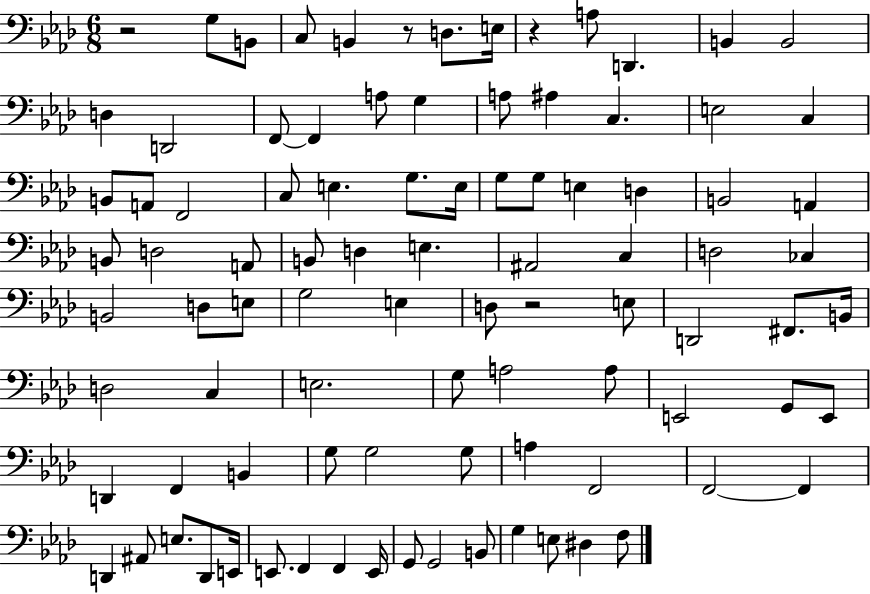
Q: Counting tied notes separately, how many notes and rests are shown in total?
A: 93